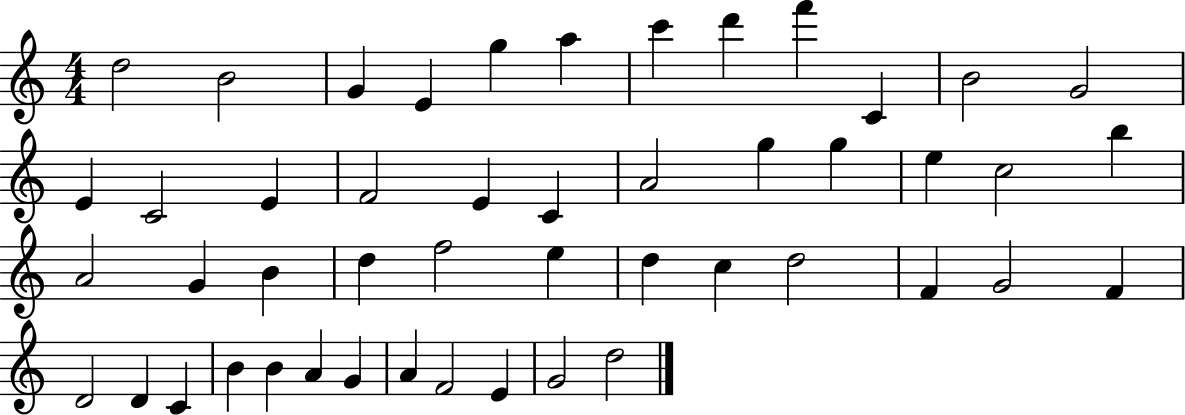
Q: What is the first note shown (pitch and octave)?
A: D5